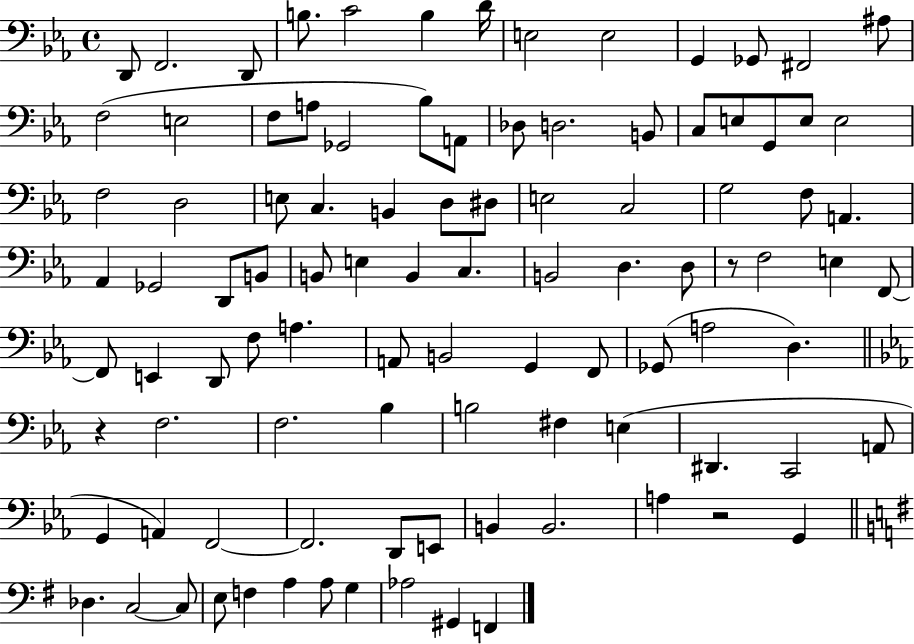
X:1
T:
M:C
L:1/8
K:Eb clef=bass
D,, F,,6 D,, | =B,3/2 C4 =B,2 D/2 | =E,4 =E,4 | G,,2 _G,, ^F,,4 ^A, |
(F,4 =E,4 | F, =A, _G,,4 B,) =A,, | _D, =D,6 =B,, | C, =E, G,, =E, =E,4 |
F,4 D,4 | =E, C,3 =B,,2 D, ^D, | =E,4 C,4 | G,4 F, =A,,3 |
A,,2 _G,,4 D,, =B,, | =B,, =E,2 =B,,2 C,3 | =B,,4 D,3 D, | z F,4 =E,2 F,,- |
F,, =E,,2 D,, F, =A,3 | =A,, =B,,4 G,,2 F,, | (_G,, =A,4 D,3) ||
K:Cm clef=bass
z2 F,6 | F,6 B,2 | =B,4 ^F,2 (=E,2 | ^D,,3 C,,4 =A,, |
G,,2 =A,,2) F,,4- | F,,6 D,, =E,, | =B,,2 =B,,6 | =A,2 z4 G,,2 ||
K:G clef=bass
_D,3 C,4- C, | E, =F,2 A,2 A, G,2 | _A,4 ^G,,2 =F,,2 |]